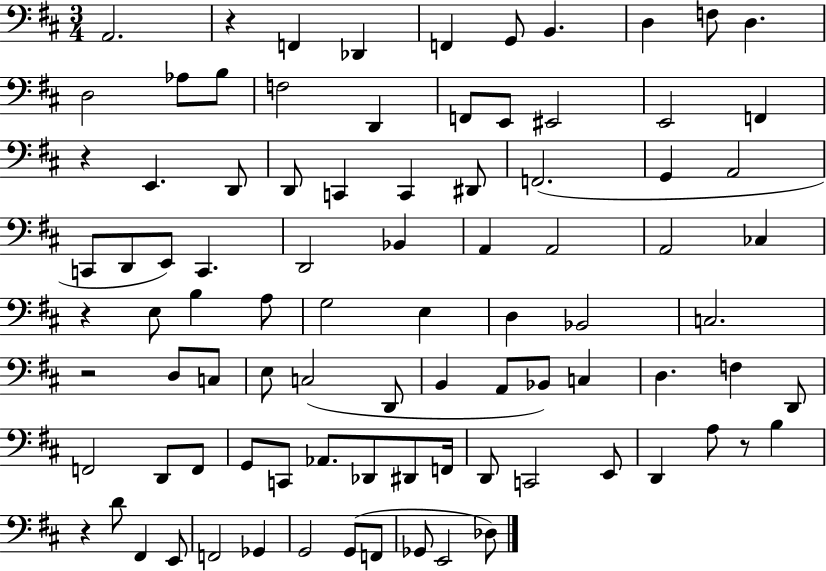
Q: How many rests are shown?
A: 6